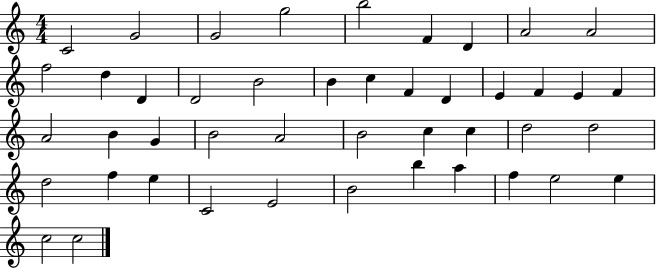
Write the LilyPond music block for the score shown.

{
  \clef treble
  \numericTimeSignature
  \time 4/4
  \key c \major
  c'2 g'2 | g'2 g''2 | b''2 f'4 d'4 | a'2 a'2 | \break f''2 d''4 d'4 | d'2 b'2 | b'4 c''4 f'4 d'4 | e'4 f'4 e'4 f'4 | \break a'2 b'4 g'4 | b'2 a'2 | b'2 c''4 c''4 | d''2 d''2 | \break d''2 f''4 e''4 | c'2 e'2 | b'2 b''4 a''4 | f''4 e''2 e''4 | \break c''2 c''2 | \bar "|."
}